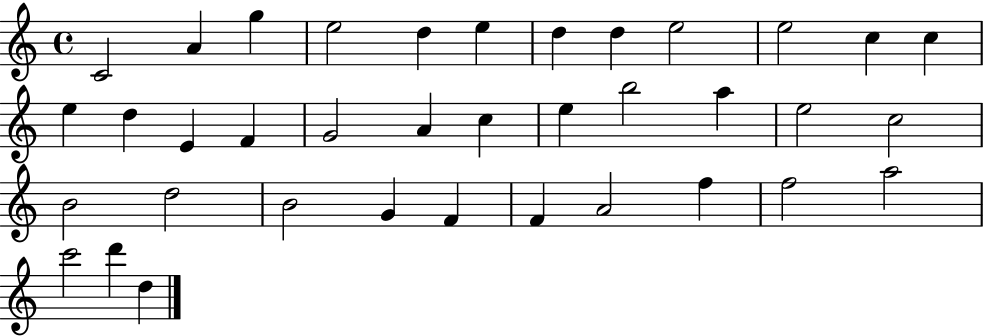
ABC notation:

X:1
T:
M:C
L:1/8
K:C
C4 A2 g2 | e4 d2 e2 | d2 d2 e4 | e4 c2 c2 |
e2 d2 E2 F2 | G4 A2 c2 | e2 b4 a2 | e4 c4 |
B4 d4 | B4 G2 F2 | F2 A4 f2 | f4 a4 |
c'4 d'2 d2 |]